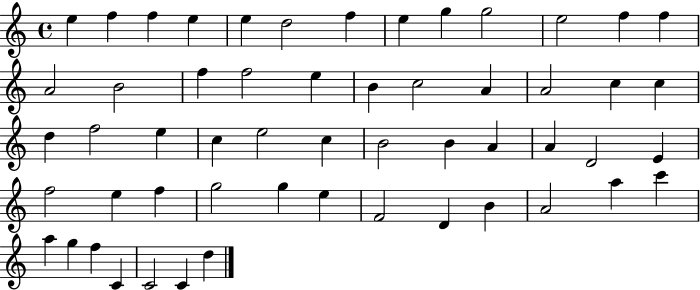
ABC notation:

X:1
T:
M:C
L:1/8
K:C
e2 f2 f2 e2 | e2 d4 f2 | e2 g2 g4 | e4 f2 f2 |
A4 B4 | f2 f4 e2 | B2 c4 A2 | A4 c2 c2 |
d2 f4 e2 | c2 e4 c2 | B4 B2 A2 | A2 D4 E2 |
f4 e2 f2 | g4 g2 e2 | F4 D2 B2 | A4 a2 c'2 |
a2 g2 f2 C2 | C4 C2 d2 |]